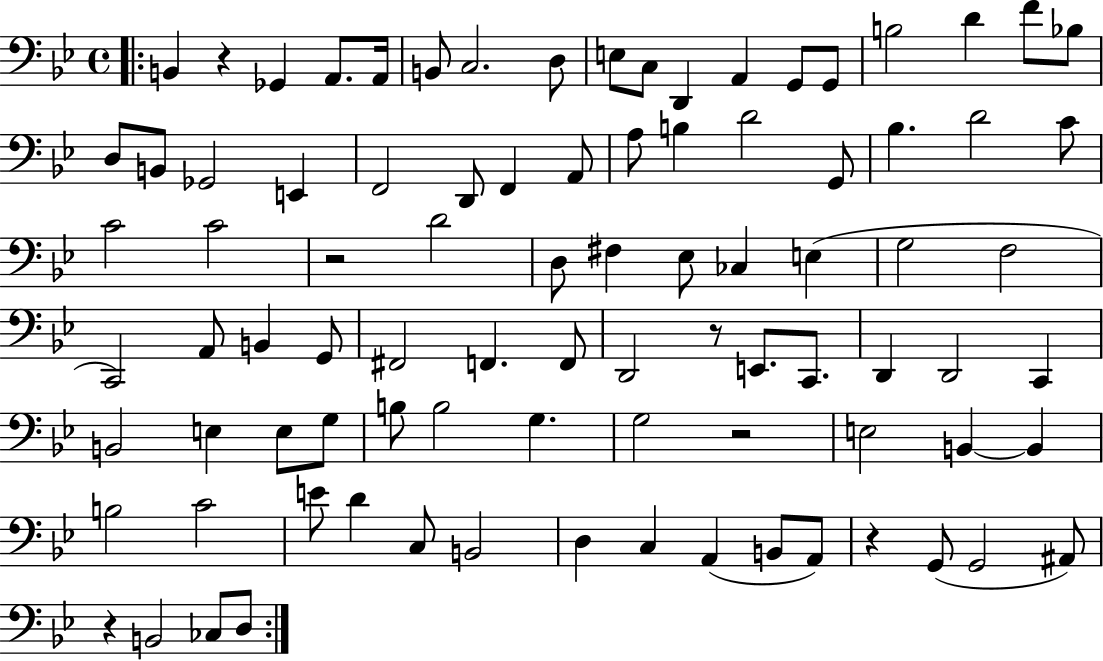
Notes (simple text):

B2/q R/q Gb2/q A2/e. A2/s B2/e C3/h. D3/e E3/e C3/e D2/q A2/q G2/e G2/e B3/h D4/q F4/e Bb3/e D3/e B2/e Gb2/h E2/q F2/h D2/e F2/q A2/e A3/e B3/q D4/h G2/e Bb3/q. D4/h C4/e C4/h C4/h R/h D4/h D3/e F#3/q Eb3/e Cb3/q E3/q G3/h F3/h C2/h A2/e B2/q G2/e F#2/h F2/q. F2/e D2/h R/e E2/e. C2/e. D2/q D2/h C2/q B2/h E3/q E3/e G3/e B3/e B3/h G3/q. G3/h R/h E3/h B2/q B2/q B3/h C4/h E4/e D4/q C3/e B2/h D3/q C3/q A2/q B2/e A2/e R/q G2/e G2/h A#2/e R/q B2/h Cb3/e D3/e